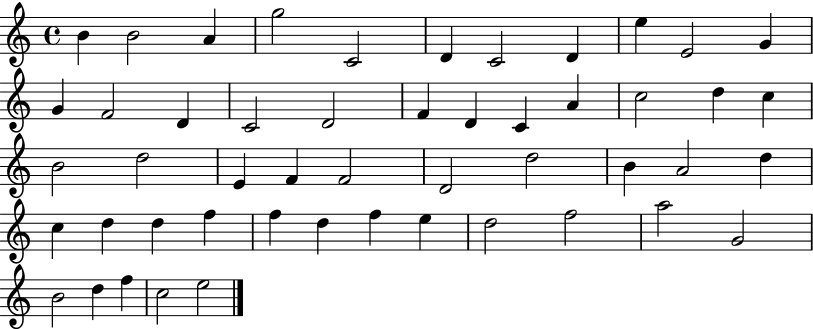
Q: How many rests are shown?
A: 0